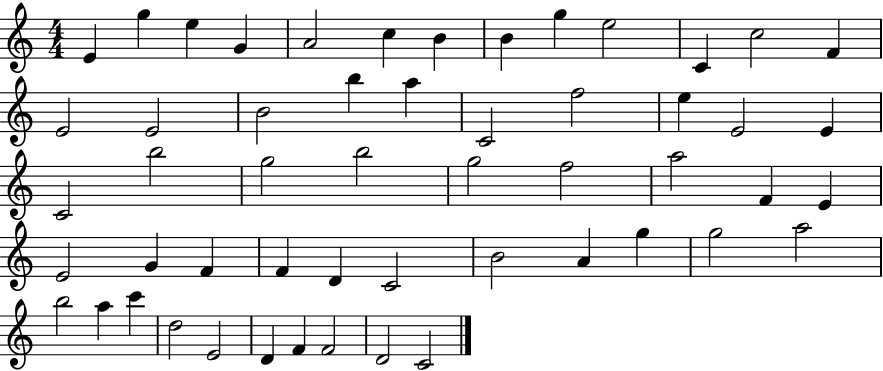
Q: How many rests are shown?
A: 0